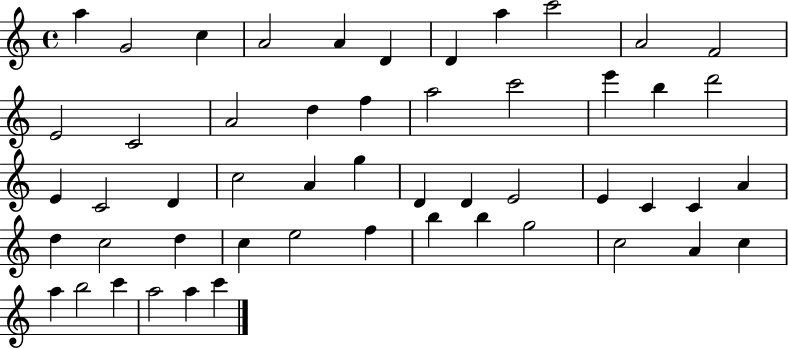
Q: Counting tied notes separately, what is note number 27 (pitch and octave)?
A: G5